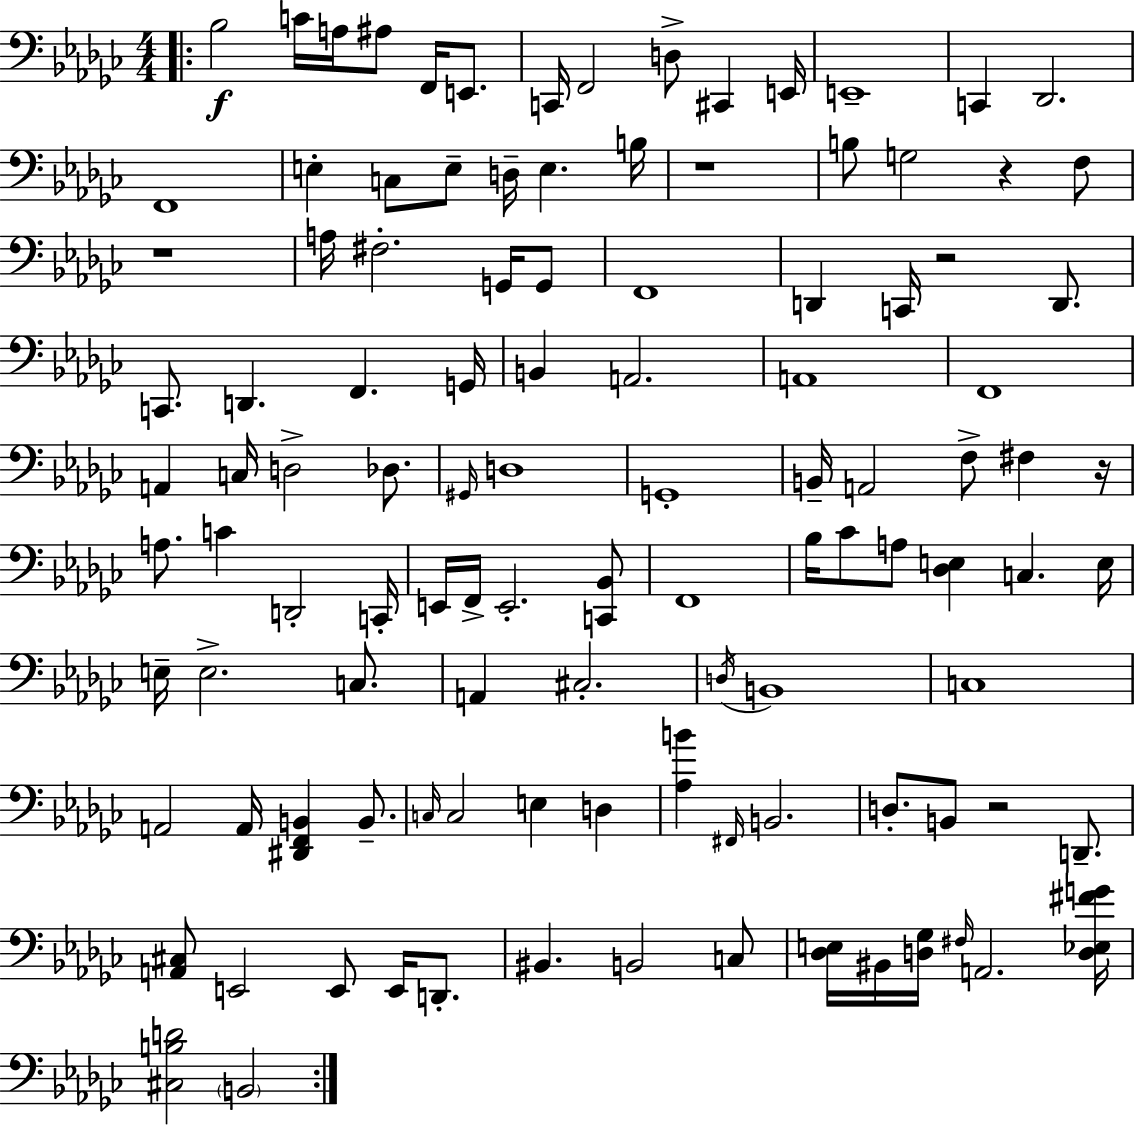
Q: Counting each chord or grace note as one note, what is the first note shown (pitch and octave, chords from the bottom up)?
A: Bb3